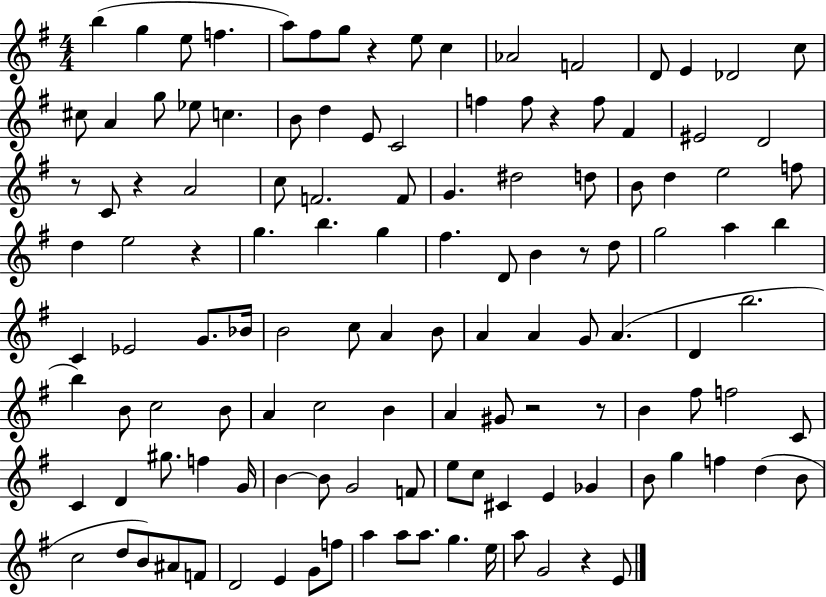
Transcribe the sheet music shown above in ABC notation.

X:1
T:
M:4/4
L:1/8
K:G
(b2 g2 e =f3 | a) f g z2 e c2 | _A4 =F4 | D E2 _D4 c |
^c A2 g _e =c3 | B d2 E C4 | =f2 =f z2 =f ^F2 | ^E4 D4 |
z C z2 A4 | c =F6 =F | G3 ^d4 =d | B d2 e4 =f |
d2 e4 z2 | g3 b3 g2 | f3 D B2 z d | g4 a2 b2 |
C2 _E4 G3/2 _B/2 | B4 c A2 B | A2 A2 G (A3 | D2 b6 |
b2) B c4 B | A2 c4 B2 | A2 ^G z4 z | B2 f =f4 C |
C2 D2 ^g3/2 =f2 =G/2 | B2- B G4 =F | e c ^C2 E2 _G2 | B g2 =f2 (d2 B |
c4 d B) ^A =F | D4 E2 G =f | a2 a a3/2 g3 e/2 | a G4 z2 E |]